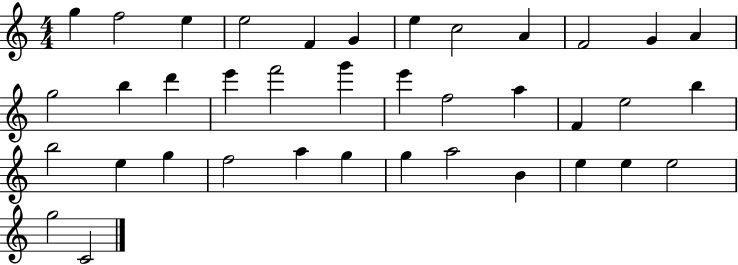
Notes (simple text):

G5/q F5/h E5/q E5/h F4/q G4/q E5/q C5/h A4/q F4/h G4/q A4/q G5/h B5/q D6/q E6/q F6/h G6/q E6/q F5/h A5/q F4/q E5/h B5/q B5/h E5/q G5/q F5/h A5/q G5/q G5/q A5/h B4/q E5/q E5/q E5/h G5/h C4/h